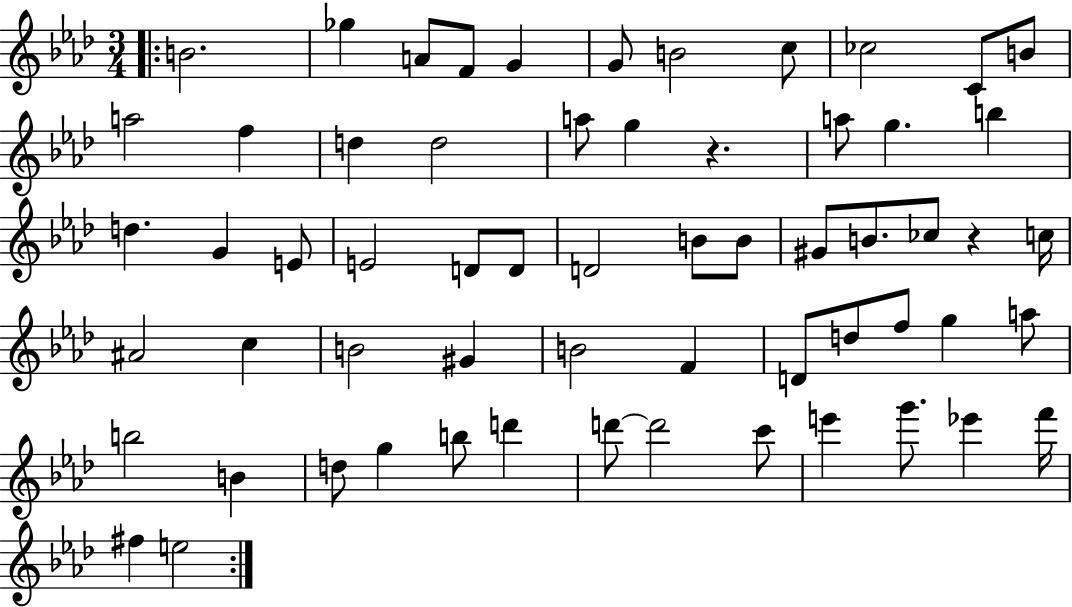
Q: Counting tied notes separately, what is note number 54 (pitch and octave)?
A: E6